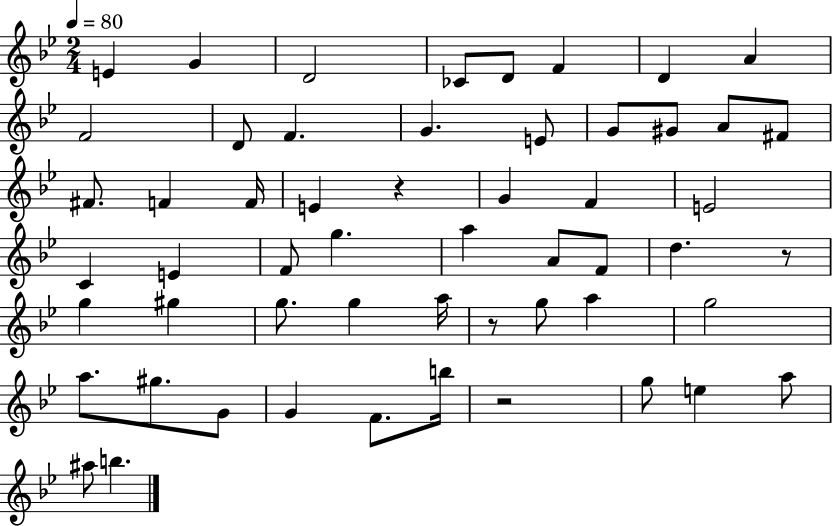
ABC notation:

X:1
T:
M:2/4
L:1/8
Q:1/4=80
K:Bb
=E2 G2 | D4 | _C D F2 | D2 A2 |
F4 | D F3 | G3 =E | G ^G A ^F |
^F3/2 =F2 =F/2 | =E2 z2 | G2 F2 | =E4 |
C2 =E2 | F g3 | a2 A F | d3 z |
g2 ^g2 | g3/2 g2 a/2 | z g a2 | g4 |
a3/2 ^g3/2 =G | G2 F3/2 =b/2 | z4 | g =e2 a |
^a =b3 |]